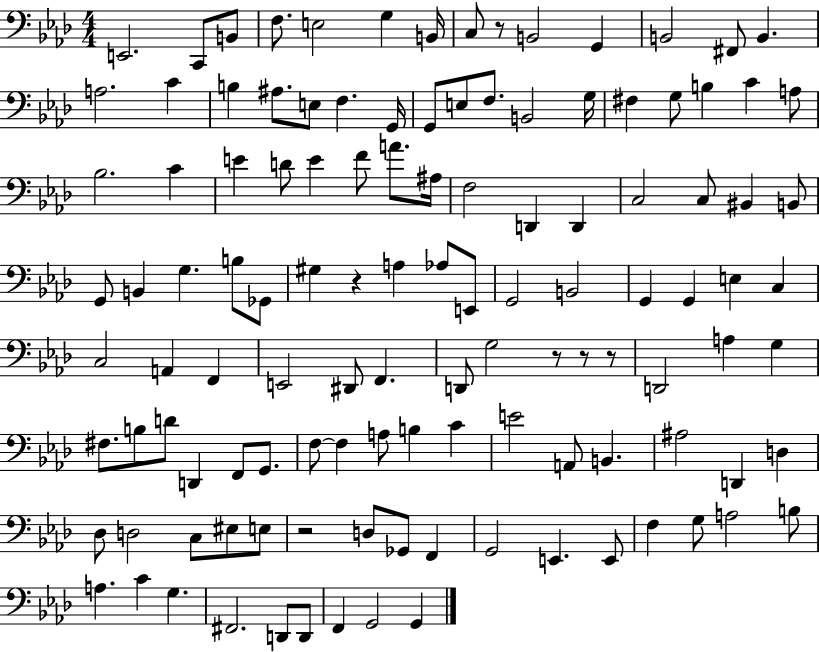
{
  \clef bass
  \numericTimeSignature
  \time 4/4
  \key aes \major
  e,2. c,8 b,8 | f8. e2 g4 b,16 | c8 r8 b,2 g,4 | b,2 fis,8 b,4. | \break a2. c'4 | b4 ais8. e8 f4. g,16 | g,8 e8 f8. b,2 g16 | fis4 g8 b4 c'4 a8 | \break bes2. c'4 | e'4 d'8 e'4 f'8 a'8. ais16 | f2 d,4 d,4 | c2 c8 bis,4 b,8 | \break g,8 b,4 g4. b8 ges,8 | gis4 r4 a4 aes8 e,8 | g,2 b,2 | g,4 g,4 e4 c4 | \break c2 a,4 f,4 | e,2 dis,8 f,4. | d,8 g2 r8 r8 r8 | d,2 a4 g4 | \break fis8. b8 d'8 d,4 f,8 g,8. | f8~ f4 a8 b4 c'4 | e'2 a,8 b,4. | ais2 d,4 d4 | \break des8 d2 c8 eis8 e8 | r2 d8 ges,8 f,4 | g,2 e,4. e,8 | f4 g8 a2 b8 | \break a4. c'4 g4. | fis,2. d,8 d,8 | f,4 g,2 g,4 | \bar "|."
}